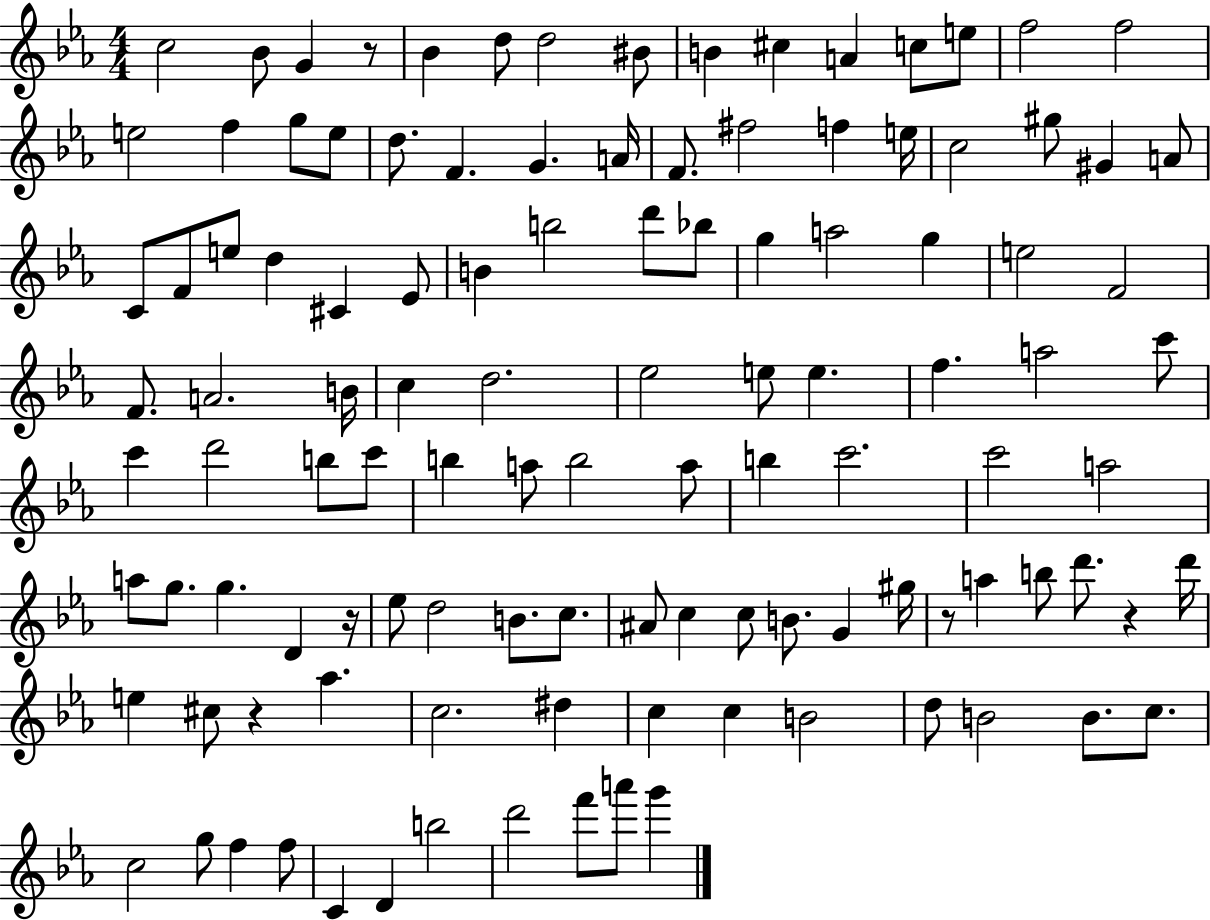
X:1
T:
M:4/4
L:1/8
K:Eb
c4 B G2 z | B2 d d4 ^B | =B2 ^c2 =A2 =c =e | f4 f4 |
=e4 f2 g =e | d3/2 F3 G3 =A/2 | F3/2 ^f4 =f2 =e/2 | c4 ^g ^G2 =A |
C F =e d2 ^C2 _E | =B2 =b4 d' _b | g2 =a4 g2 | =e4 F4 |
F3/2 =A6 =B/2 | c2 d6 | e4 =e =e3 | f3 =a4 c' |
c'2 d'4 =b c' | =b2 =a =b4 =a | =b2 c'6 | c'4 =a4 |
=a g3/2 g3 D2 z/2 | e d4 =B3/2 c3/2 | ^A c2 c =B3/2 G2 ^g/2 | z =a2 =b d'3/2 z2 d'/2 |
=e2 ^c z2 a3 | c6 ^d2 | c2 c2 =B4 | d =B4 =B3/2 c3/2 |
c4 g f2 f | C2 D2 =b4 | d'4 f' =a' g'2 |]